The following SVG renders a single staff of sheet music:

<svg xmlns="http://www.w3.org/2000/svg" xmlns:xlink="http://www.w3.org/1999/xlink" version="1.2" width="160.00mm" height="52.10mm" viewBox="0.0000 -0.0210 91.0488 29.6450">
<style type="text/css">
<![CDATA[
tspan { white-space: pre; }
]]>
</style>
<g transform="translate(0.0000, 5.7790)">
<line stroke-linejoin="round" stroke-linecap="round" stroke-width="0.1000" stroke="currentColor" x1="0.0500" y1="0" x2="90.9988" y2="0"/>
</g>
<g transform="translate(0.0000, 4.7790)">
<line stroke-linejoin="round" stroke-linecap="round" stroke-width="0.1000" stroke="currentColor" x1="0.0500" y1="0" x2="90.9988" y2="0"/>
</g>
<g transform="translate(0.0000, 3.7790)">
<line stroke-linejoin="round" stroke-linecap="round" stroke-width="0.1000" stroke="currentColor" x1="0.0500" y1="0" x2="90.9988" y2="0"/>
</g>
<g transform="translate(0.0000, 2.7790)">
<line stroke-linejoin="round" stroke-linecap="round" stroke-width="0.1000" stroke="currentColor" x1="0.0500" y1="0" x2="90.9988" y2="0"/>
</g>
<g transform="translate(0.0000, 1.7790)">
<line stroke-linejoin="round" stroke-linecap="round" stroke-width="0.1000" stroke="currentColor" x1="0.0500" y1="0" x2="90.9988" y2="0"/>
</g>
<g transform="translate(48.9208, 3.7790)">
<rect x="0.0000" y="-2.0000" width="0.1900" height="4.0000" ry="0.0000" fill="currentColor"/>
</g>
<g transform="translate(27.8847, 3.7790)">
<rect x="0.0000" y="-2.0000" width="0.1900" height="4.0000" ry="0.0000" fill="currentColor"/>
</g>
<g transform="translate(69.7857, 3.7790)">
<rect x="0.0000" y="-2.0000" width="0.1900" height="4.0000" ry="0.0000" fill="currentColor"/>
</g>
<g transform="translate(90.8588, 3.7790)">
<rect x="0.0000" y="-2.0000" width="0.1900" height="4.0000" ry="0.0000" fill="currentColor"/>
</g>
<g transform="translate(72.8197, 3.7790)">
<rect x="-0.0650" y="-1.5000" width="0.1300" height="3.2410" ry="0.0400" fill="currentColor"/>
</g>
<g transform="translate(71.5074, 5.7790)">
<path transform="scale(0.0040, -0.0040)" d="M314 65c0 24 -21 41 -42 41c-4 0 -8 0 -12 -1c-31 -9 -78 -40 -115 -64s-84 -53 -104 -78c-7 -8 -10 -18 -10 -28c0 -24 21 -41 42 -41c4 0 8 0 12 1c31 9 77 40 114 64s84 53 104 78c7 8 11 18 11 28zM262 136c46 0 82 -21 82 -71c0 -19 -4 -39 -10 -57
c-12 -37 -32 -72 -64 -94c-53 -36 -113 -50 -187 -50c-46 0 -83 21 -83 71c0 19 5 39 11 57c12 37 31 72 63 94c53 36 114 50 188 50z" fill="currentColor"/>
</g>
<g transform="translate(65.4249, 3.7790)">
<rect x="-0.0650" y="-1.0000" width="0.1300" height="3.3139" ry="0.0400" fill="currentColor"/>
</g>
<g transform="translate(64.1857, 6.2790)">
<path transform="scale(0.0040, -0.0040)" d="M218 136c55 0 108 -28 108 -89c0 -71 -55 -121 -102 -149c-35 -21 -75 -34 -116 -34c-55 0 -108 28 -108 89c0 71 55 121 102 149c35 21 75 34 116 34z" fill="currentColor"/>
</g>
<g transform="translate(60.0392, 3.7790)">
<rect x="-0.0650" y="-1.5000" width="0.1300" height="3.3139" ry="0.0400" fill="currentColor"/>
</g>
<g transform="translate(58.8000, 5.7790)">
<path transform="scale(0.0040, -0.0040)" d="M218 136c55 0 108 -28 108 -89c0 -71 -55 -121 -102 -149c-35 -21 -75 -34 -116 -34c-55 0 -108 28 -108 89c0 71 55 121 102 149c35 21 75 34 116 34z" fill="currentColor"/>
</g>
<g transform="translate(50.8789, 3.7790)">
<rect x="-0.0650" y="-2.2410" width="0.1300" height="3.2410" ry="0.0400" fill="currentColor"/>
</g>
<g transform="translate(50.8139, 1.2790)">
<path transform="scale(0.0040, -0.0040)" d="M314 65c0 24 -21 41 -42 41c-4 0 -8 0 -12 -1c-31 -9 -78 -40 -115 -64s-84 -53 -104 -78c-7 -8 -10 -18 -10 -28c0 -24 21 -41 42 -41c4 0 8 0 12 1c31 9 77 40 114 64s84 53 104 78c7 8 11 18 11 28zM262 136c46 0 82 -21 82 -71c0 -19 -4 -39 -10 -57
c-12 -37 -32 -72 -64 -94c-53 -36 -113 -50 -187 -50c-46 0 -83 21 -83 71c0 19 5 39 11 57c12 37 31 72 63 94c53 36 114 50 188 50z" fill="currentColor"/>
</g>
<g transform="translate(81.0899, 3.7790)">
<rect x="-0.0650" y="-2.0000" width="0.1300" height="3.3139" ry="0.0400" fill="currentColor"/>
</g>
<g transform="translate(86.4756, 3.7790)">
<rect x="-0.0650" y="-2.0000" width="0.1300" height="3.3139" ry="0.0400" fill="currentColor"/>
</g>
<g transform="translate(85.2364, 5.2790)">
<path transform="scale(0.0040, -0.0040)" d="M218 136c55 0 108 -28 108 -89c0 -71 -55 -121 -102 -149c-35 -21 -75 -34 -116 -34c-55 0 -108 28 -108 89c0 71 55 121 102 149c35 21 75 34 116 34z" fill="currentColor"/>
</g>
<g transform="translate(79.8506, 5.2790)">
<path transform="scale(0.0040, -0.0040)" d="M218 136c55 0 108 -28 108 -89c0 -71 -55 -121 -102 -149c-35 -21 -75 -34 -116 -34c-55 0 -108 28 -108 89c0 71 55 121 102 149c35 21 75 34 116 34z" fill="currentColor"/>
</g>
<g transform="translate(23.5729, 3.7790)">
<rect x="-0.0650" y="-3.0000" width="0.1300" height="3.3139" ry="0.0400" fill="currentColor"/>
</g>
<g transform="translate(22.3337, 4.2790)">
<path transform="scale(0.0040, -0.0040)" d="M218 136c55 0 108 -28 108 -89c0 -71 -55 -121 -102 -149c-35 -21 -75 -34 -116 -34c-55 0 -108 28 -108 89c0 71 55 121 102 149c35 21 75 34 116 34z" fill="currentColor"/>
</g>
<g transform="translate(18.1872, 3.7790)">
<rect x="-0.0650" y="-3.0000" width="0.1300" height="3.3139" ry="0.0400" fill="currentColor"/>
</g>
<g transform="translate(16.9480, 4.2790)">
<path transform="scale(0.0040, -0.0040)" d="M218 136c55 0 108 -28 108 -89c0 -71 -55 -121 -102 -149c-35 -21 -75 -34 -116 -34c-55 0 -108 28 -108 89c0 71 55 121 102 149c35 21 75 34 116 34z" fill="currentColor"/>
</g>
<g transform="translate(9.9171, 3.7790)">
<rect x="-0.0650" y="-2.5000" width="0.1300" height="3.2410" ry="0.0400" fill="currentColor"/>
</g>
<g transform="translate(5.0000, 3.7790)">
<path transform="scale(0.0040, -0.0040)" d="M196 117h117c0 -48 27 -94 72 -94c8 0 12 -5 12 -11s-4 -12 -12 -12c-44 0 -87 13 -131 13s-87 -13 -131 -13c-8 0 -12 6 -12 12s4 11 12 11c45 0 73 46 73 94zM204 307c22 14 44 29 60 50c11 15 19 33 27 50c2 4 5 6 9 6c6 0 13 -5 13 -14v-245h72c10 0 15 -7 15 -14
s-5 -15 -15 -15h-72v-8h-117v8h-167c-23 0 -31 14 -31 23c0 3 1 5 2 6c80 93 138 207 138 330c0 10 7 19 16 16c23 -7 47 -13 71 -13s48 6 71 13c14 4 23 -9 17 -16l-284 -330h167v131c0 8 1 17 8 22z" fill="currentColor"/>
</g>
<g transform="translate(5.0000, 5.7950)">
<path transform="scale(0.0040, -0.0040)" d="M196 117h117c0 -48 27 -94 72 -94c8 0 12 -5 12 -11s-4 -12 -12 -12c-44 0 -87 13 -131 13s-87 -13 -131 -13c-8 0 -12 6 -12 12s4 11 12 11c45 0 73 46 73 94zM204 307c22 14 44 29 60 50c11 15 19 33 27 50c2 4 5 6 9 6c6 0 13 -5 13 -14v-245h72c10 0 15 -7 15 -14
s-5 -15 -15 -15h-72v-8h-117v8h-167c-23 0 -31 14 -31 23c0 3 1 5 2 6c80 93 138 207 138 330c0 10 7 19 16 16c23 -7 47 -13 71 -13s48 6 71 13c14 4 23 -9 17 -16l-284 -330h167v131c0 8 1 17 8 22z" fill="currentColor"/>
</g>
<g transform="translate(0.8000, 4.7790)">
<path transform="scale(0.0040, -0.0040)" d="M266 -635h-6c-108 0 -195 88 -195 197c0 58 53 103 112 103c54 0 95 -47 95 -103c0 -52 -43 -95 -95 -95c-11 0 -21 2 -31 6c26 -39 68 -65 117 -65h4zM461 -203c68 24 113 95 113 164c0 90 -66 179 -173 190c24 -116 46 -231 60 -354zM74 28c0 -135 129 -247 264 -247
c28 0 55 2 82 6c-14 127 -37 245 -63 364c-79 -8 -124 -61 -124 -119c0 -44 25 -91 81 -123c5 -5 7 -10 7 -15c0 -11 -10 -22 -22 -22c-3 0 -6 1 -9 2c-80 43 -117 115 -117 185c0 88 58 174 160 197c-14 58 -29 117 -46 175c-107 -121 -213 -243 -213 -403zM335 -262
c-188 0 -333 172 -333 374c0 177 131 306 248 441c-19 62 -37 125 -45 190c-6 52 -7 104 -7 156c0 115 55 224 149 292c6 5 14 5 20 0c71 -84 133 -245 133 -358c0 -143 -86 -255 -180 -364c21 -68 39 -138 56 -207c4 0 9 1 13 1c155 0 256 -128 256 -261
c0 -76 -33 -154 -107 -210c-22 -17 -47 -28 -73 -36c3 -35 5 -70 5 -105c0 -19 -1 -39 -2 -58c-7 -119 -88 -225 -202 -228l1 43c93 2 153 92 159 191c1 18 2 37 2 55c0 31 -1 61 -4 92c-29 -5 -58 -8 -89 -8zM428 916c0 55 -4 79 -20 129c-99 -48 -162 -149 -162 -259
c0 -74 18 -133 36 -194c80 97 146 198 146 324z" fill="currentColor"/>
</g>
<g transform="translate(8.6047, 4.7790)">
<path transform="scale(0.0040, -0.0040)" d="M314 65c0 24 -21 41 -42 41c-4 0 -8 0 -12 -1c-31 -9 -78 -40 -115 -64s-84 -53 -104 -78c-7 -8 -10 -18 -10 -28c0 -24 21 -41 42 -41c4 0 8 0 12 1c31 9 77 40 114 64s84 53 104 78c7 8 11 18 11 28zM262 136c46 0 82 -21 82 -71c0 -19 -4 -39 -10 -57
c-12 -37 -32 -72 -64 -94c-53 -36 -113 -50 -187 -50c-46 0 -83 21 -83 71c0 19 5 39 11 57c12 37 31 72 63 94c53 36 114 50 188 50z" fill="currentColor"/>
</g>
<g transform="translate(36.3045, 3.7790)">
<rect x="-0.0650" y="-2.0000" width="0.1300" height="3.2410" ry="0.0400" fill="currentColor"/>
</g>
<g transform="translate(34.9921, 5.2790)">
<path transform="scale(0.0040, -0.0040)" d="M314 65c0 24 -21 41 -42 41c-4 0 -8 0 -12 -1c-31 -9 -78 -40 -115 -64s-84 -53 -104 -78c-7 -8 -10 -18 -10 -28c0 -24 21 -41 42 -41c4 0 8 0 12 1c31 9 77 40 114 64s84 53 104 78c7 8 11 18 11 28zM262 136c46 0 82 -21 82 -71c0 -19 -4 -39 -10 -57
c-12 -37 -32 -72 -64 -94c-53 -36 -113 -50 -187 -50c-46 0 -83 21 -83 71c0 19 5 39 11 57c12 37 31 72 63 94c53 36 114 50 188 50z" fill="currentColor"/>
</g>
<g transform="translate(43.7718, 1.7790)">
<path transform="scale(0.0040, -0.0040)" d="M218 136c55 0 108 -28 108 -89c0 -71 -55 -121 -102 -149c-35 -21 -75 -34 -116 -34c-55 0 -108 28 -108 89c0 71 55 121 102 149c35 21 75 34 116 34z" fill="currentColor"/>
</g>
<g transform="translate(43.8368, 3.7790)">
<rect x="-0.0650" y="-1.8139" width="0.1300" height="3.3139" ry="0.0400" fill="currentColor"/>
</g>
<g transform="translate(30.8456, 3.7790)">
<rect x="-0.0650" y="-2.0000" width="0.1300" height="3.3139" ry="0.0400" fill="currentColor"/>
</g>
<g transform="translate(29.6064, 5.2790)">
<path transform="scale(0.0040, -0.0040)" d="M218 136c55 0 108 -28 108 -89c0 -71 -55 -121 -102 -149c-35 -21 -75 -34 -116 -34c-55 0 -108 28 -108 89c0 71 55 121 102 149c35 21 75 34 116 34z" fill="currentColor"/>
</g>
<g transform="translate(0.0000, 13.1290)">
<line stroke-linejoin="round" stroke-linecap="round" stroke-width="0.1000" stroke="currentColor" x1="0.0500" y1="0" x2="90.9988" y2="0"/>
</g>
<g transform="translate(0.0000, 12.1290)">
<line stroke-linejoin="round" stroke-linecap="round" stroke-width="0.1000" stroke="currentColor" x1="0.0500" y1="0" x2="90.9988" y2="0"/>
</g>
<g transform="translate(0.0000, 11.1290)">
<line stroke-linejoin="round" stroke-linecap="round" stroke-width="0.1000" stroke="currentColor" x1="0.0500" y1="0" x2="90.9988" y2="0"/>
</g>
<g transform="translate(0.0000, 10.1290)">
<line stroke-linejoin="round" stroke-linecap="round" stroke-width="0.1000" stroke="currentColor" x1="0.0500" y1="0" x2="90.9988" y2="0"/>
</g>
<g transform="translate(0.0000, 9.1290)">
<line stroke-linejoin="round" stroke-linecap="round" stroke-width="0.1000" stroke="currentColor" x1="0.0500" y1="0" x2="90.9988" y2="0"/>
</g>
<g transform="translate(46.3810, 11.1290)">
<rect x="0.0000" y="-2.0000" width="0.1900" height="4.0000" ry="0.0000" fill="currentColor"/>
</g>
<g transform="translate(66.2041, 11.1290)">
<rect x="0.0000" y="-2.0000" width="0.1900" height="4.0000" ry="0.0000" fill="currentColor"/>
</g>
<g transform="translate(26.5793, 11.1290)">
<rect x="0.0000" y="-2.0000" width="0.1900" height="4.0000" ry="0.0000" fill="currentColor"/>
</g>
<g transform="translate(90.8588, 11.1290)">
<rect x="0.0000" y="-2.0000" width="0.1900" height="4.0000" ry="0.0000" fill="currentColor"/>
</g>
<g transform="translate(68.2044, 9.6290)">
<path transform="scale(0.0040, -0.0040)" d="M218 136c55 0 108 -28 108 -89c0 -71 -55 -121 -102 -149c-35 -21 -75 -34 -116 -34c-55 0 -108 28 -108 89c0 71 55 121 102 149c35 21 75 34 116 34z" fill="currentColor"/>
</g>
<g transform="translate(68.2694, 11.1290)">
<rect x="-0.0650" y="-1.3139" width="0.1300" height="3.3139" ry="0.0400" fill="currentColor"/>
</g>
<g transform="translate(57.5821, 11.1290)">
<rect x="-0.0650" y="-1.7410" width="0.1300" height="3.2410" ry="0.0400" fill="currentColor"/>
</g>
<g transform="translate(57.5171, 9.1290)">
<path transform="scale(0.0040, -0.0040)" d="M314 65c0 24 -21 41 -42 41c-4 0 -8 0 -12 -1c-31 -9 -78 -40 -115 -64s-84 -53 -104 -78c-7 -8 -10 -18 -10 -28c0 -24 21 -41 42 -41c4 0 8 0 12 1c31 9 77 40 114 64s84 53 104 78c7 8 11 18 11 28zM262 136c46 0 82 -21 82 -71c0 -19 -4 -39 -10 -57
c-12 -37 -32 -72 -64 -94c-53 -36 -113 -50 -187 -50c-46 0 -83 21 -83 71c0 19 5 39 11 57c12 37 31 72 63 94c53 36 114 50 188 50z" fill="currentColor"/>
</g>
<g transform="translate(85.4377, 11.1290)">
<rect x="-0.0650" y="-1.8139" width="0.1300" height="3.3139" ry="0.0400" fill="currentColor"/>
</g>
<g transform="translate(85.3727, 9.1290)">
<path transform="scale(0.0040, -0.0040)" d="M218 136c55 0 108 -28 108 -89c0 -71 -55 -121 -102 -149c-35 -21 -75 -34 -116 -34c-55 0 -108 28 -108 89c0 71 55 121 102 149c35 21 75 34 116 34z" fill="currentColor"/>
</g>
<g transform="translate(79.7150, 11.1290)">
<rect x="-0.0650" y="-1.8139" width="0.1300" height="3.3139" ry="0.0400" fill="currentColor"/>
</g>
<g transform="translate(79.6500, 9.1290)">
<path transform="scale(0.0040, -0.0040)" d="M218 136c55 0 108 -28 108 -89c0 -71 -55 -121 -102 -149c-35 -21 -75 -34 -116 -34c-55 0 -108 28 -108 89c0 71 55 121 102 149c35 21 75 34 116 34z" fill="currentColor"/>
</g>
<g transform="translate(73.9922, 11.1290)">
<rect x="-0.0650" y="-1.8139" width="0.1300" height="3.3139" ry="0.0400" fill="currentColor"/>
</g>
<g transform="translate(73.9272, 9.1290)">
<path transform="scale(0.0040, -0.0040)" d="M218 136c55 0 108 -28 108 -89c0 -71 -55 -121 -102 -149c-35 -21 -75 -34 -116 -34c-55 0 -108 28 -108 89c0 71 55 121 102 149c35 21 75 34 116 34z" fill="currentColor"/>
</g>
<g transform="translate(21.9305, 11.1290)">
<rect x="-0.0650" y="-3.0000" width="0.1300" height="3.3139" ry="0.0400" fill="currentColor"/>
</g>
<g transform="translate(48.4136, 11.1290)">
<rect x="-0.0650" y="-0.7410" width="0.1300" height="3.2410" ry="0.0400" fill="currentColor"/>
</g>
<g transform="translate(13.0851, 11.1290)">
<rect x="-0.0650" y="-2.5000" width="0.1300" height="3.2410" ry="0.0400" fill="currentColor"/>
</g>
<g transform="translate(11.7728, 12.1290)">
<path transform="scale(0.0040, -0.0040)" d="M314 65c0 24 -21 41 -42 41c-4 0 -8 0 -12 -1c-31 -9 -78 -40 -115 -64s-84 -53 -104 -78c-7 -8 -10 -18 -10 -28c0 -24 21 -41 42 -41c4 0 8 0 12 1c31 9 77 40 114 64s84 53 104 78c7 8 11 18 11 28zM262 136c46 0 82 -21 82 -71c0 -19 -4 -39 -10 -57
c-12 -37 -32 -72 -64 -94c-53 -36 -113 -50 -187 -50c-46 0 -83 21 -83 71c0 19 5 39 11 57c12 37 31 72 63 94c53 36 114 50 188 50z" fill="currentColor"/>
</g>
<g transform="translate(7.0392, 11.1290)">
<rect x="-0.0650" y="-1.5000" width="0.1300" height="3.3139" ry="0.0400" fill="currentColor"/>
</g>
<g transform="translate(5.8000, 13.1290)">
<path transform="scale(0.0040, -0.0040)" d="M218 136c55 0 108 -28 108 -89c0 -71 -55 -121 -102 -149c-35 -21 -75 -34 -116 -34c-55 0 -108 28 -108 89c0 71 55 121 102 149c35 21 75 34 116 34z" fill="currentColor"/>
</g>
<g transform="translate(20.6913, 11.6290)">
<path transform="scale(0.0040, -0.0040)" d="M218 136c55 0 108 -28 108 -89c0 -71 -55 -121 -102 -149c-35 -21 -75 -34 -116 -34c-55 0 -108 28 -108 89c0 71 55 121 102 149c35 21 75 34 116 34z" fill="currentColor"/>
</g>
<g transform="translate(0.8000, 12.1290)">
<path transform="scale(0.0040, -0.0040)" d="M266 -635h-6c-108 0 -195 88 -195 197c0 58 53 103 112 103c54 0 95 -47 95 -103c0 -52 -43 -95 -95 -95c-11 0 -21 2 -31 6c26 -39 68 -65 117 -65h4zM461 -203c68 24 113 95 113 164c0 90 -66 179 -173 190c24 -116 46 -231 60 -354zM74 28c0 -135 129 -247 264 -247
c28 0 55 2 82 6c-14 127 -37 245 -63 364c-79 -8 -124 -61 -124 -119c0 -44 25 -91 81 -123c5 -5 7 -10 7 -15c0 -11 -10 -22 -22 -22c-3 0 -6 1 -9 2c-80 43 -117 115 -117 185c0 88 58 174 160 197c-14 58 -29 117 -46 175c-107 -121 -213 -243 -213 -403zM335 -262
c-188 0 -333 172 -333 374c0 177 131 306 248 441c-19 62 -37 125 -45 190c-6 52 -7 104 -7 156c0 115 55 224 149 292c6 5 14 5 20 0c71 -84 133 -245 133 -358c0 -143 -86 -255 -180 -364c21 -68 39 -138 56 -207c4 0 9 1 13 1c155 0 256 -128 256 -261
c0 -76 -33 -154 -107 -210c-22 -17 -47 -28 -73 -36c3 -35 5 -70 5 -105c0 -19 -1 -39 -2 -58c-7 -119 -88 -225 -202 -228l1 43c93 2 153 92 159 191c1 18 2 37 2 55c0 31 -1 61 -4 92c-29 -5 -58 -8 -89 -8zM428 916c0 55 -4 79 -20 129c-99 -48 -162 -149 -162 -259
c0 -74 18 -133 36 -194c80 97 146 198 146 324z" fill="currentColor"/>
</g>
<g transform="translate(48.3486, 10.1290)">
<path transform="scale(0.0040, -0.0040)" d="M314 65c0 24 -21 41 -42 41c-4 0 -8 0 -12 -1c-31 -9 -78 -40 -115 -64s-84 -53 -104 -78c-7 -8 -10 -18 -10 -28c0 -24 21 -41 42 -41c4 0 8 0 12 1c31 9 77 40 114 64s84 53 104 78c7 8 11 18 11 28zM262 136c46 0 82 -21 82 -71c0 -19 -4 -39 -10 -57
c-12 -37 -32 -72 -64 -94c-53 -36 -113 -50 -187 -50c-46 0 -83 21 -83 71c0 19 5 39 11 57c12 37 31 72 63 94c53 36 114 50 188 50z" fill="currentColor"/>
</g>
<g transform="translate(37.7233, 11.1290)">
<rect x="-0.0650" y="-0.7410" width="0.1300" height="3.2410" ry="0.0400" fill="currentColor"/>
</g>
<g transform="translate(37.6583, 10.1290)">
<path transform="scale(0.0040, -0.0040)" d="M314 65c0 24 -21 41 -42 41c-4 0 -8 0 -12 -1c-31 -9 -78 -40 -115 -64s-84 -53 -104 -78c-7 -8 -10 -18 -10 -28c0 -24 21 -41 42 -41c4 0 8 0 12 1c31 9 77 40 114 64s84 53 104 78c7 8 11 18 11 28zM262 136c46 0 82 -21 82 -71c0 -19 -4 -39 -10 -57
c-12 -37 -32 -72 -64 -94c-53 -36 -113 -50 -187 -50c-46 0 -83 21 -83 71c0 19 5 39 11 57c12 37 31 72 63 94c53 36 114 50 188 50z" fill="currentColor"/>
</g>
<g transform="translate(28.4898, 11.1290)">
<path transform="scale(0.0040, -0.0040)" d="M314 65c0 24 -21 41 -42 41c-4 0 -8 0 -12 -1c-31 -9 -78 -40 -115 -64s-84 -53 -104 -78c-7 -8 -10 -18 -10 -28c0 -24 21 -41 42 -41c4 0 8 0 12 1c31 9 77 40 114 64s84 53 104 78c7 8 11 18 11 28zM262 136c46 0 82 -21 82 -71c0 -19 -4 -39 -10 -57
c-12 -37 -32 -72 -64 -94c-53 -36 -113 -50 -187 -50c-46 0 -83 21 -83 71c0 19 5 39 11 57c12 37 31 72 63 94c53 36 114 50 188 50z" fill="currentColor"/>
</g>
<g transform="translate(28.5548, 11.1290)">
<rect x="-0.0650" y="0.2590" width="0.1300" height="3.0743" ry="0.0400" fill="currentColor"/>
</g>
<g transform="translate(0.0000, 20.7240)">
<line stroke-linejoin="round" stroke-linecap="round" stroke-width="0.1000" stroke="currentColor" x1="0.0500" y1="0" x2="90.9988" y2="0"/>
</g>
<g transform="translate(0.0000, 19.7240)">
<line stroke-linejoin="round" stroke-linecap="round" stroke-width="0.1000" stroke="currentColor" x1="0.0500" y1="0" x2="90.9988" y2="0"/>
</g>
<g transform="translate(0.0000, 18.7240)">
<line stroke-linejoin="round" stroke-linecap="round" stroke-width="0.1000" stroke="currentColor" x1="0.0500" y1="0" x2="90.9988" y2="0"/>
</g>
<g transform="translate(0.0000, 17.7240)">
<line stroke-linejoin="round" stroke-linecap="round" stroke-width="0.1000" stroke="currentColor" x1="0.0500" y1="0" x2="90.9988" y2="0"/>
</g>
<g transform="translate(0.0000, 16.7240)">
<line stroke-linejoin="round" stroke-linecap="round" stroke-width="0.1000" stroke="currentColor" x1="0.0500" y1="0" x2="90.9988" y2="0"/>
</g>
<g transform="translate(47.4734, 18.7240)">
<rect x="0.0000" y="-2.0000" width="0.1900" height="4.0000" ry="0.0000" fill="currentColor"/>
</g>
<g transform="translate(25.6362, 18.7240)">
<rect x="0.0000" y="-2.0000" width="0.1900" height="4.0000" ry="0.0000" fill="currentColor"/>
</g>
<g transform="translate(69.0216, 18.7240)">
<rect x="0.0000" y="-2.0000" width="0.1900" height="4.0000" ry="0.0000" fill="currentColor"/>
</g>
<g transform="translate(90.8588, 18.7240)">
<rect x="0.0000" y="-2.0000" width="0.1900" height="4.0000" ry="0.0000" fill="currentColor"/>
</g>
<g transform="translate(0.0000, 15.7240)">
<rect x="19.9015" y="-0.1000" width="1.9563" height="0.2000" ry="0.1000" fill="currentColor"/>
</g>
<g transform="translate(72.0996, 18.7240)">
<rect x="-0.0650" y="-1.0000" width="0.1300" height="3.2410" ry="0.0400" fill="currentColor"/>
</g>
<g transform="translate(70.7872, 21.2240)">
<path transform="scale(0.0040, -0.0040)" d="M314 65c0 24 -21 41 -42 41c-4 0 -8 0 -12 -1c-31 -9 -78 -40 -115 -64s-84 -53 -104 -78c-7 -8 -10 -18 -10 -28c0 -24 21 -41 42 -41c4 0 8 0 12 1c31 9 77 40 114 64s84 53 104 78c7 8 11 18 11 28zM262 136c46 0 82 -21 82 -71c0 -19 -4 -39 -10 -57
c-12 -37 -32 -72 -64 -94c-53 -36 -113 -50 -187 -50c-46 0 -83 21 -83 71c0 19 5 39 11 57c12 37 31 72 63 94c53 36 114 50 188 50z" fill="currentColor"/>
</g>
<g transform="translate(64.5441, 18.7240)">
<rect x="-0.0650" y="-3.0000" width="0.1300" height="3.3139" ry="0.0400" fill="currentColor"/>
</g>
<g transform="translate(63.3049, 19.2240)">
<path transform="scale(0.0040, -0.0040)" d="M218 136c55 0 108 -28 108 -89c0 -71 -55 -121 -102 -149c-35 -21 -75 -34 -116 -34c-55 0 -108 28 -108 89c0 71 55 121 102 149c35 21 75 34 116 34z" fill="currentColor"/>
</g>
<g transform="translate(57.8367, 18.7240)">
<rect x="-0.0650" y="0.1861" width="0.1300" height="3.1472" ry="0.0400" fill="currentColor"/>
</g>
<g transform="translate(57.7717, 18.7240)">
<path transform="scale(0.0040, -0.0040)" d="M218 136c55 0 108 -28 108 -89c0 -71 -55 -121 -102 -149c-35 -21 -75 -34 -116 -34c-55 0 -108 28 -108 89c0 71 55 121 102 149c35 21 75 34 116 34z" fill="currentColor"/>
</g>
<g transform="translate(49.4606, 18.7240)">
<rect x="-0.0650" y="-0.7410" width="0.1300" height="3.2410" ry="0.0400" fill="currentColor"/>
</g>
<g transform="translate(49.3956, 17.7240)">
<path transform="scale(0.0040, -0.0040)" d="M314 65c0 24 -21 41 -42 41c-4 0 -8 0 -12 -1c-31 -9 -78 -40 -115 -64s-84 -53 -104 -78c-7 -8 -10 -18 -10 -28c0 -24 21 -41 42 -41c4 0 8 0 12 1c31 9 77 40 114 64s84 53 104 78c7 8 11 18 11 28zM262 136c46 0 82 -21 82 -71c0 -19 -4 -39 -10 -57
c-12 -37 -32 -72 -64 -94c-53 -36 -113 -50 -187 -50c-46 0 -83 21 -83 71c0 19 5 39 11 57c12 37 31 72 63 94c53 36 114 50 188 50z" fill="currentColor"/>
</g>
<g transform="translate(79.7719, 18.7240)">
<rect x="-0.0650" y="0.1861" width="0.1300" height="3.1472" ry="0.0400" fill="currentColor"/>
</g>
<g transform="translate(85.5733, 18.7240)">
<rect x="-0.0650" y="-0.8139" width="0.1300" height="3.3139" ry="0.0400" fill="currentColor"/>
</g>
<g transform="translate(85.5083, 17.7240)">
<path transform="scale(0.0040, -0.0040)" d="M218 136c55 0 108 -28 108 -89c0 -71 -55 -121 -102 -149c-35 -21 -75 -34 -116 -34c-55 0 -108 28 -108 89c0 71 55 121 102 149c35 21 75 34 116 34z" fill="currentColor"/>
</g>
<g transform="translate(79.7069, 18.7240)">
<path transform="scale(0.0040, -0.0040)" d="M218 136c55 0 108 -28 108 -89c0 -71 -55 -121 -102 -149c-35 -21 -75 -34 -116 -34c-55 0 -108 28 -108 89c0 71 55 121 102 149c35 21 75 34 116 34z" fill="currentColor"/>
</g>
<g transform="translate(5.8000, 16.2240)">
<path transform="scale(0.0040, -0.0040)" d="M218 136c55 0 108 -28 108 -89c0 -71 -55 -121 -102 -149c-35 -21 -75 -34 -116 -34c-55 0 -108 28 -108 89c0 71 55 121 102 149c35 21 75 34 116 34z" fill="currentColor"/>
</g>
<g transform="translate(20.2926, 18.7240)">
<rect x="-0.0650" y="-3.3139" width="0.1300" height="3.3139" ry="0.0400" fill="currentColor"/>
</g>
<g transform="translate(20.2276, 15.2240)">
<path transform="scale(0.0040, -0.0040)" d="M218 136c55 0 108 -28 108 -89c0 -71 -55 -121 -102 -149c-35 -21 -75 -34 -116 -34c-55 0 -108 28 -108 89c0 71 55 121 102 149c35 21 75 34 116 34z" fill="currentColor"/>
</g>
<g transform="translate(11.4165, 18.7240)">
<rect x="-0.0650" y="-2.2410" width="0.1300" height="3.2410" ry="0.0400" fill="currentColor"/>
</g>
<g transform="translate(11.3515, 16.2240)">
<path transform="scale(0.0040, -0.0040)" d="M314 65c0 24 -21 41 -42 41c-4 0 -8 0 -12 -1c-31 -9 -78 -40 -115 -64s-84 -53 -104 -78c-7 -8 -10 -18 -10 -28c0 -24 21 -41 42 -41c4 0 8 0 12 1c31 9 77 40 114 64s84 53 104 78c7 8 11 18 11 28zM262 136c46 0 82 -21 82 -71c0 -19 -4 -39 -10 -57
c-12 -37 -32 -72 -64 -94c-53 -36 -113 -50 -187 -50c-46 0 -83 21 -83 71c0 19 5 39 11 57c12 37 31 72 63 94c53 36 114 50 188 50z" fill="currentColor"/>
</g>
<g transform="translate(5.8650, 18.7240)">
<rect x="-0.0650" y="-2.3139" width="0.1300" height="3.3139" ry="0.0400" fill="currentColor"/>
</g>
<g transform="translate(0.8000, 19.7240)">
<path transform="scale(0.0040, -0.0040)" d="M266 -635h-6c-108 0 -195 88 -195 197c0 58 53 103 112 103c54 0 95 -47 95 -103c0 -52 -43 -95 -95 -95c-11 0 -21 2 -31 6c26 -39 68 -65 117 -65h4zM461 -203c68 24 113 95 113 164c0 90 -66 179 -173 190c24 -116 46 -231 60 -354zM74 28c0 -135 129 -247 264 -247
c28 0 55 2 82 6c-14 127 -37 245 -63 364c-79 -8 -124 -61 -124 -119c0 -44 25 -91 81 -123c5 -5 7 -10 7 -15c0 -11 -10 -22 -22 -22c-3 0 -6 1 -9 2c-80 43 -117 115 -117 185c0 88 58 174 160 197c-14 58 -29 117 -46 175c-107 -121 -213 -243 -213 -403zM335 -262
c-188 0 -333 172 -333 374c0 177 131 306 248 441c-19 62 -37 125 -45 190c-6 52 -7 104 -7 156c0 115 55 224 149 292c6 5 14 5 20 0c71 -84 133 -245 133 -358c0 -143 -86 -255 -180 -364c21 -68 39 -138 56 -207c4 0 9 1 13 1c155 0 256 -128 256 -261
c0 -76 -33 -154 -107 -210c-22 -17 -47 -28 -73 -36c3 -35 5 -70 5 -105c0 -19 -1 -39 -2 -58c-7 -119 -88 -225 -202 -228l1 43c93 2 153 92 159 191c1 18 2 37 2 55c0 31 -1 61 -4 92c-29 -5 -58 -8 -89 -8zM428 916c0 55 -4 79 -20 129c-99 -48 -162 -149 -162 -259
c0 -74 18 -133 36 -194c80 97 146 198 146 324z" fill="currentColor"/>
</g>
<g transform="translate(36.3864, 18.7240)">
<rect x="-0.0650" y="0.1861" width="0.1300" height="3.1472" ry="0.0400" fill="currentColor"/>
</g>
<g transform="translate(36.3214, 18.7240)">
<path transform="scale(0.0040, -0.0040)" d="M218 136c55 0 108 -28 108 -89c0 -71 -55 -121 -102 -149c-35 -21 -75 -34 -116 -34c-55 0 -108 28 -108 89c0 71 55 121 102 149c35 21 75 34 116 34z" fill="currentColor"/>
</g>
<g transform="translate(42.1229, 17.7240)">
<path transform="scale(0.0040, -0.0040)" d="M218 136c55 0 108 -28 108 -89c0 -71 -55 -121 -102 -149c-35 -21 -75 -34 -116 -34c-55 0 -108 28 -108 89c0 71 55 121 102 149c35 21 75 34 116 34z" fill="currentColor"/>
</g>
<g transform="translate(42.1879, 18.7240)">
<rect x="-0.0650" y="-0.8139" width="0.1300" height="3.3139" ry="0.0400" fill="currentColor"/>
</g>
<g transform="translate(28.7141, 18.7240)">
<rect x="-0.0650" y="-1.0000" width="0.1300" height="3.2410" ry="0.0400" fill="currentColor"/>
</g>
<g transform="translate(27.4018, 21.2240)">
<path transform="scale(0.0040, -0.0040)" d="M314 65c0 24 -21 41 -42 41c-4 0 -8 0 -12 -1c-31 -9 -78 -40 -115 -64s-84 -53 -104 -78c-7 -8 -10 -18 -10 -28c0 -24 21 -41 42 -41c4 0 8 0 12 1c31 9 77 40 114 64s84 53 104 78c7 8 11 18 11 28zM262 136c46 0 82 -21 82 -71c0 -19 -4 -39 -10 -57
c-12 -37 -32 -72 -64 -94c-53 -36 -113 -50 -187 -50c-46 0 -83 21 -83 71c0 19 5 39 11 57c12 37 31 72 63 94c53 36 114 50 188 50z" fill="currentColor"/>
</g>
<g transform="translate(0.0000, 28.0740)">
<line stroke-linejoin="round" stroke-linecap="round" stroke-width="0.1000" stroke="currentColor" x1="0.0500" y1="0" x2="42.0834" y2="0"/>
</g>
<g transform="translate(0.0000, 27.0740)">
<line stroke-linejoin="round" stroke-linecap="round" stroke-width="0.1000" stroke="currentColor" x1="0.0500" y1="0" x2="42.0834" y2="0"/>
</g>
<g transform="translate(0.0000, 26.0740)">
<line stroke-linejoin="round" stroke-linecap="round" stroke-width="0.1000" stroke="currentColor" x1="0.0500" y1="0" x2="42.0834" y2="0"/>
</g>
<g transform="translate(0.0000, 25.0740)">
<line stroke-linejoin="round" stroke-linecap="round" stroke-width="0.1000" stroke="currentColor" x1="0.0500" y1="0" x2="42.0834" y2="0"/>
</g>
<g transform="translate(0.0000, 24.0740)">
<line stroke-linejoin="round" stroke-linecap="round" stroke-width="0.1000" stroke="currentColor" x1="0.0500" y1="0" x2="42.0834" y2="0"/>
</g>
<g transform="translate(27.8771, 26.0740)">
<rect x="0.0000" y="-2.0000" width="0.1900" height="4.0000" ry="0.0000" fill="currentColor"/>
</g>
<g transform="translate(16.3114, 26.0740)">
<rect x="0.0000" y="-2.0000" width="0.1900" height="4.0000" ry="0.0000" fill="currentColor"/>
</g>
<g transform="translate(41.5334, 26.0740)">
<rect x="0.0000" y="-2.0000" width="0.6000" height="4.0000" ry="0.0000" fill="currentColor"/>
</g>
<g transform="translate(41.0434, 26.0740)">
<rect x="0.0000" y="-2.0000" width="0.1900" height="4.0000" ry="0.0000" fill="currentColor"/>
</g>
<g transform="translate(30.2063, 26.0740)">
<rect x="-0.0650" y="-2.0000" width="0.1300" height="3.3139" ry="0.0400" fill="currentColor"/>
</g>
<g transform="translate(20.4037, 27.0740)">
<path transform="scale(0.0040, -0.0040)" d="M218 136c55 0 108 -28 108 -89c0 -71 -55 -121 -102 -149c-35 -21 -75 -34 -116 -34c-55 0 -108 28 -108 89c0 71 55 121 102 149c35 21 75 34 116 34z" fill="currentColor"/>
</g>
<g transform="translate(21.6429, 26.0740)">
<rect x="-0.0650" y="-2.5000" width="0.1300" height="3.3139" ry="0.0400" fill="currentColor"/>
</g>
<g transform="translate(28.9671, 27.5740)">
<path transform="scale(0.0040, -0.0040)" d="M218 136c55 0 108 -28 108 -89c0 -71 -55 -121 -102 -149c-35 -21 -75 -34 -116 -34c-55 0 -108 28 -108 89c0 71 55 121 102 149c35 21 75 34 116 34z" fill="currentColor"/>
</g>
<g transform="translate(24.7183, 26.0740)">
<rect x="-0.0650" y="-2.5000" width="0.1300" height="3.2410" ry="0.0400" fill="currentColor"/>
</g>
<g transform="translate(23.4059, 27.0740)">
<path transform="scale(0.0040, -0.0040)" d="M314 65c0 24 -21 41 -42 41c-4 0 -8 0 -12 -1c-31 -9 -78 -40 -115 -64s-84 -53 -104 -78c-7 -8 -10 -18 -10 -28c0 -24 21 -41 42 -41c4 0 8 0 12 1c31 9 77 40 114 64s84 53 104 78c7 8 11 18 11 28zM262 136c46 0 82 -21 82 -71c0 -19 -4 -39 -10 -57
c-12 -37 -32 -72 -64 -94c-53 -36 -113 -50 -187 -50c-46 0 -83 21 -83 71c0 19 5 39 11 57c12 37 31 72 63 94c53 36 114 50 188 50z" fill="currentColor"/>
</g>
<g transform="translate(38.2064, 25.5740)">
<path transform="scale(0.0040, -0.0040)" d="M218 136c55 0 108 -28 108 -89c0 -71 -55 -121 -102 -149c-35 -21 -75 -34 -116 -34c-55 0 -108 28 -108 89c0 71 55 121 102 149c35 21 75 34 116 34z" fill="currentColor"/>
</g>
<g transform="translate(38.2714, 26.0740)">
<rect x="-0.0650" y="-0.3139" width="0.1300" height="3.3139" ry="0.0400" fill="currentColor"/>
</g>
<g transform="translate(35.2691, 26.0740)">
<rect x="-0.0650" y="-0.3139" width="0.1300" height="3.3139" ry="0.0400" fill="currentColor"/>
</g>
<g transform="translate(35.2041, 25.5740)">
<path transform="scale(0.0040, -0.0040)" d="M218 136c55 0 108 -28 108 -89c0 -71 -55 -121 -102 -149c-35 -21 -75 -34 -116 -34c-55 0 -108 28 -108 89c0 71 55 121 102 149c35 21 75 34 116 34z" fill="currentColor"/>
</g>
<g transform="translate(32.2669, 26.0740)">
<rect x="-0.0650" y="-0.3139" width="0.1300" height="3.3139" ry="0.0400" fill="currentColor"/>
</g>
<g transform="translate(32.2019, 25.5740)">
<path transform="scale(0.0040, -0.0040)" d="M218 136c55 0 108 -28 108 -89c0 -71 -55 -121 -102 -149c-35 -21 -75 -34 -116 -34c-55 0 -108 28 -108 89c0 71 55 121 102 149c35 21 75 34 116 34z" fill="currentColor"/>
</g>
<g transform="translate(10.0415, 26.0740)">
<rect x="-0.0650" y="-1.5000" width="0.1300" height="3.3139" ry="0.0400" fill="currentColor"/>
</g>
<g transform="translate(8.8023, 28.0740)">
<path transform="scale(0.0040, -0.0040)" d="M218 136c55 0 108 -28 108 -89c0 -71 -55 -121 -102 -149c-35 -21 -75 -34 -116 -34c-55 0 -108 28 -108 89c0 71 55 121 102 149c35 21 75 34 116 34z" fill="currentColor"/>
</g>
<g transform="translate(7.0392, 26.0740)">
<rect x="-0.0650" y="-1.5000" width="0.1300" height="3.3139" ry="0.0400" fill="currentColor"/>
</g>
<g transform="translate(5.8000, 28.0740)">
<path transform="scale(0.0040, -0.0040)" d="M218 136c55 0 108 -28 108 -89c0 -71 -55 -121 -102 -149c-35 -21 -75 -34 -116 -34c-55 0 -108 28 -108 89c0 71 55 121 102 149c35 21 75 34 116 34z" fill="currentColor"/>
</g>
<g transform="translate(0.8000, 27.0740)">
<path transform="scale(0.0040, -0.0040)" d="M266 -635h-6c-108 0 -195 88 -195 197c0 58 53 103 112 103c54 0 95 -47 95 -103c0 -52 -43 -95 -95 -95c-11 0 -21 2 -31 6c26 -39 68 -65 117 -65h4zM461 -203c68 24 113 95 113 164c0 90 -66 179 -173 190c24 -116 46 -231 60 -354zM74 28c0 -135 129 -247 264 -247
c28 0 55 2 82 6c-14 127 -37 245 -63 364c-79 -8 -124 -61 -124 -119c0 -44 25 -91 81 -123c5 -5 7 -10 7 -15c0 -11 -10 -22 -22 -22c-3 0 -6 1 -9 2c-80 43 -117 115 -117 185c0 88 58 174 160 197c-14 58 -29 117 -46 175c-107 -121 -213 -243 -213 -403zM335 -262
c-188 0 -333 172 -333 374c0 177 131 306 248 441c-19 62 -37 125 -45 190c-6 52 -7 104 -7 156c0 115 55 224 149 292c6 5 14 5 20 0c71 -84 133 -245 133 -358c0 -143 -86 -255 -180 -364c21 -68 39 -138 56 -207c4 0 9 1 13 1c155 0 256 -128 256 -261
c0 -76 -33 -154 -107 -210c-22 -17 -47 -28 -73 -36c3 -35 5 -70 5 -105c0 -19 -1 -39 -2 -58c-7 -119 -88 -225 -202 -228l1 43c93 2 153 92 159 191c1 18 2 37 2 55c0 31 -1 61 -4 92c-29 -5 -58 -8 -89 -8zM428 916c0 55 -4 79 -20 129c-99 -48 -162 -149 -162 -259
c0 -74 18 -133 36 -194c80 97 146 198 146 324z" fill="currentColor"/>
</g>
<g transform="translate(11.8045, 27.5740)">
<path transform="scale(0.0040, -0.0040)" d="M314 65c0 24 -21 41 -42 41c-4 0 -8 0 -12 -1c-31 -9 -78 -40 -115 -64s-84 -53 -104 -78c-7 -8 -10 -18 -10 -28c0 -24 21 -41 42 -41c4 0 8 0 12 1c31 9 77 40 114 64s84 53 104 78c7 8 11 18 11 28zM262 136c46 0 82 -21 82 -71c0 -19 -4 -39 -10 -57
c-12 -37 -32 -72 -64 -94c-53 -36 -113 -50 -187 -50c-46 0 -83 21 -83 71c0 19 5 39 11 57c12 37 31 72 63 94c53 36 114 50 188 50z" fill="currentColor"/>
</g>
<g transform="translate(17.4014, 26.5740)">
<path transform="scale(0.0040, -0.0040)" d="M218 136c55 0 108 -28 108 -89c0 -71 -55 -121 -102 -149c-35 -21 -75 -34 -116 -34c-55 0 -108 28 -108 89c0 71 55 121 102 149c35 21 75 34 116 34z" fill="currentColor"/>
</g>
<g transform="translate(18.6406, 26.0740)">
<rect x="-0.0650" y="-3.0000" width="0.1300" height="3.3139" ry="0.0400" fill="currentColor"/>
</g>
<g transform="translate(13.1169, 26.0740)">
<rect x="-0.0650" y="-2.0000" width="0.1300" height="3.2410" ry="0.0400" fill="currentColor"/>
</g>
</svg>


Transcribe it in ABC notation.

X:1
T:
M:4/4
L:1/8
K:C
G4 A2 A2 | F2 F4 f2 | g4 E2 D2 | E4 F2 F2 |
E2 G4 A2 | B4 d4 | d4 f4 | e2 f2 f2 f2 |
g2 g4 b2 | D4 B2 d2 | d4 B2 A2 | D4 B2 d2 |
E2 E2 F4 | A2 G2 G4 | F2 c2 c2 c2 |]